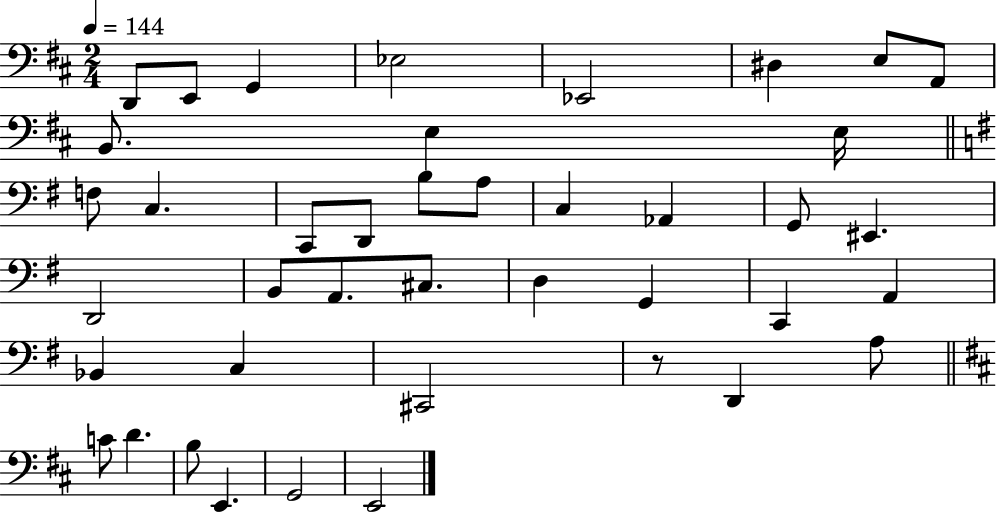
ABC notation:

X:1
T:
M:2/4
L:1/8
Q:1/4=144
K:D clef=bass
D,, E,, G,,2 | _E,4 | _E,,4 | ^D,2 E, A,, |
B,,3/2 E,2 E,/2 ||
K:G clef=bass
=F, C,3 | C,, D,, B, A, | C,2 _A,,2 | G,, ^E,,3 |
D,,4 | B,, A,,3/2 ^C,3/2 | D,2 G,,2 | C,,2 A,,2 |
_B,,2 C,2 | ^C,,4 | z D,,2 A, ||
K:D clef=bass
=C D3 | B, E,,3 | G,,4 | E,,4 |]